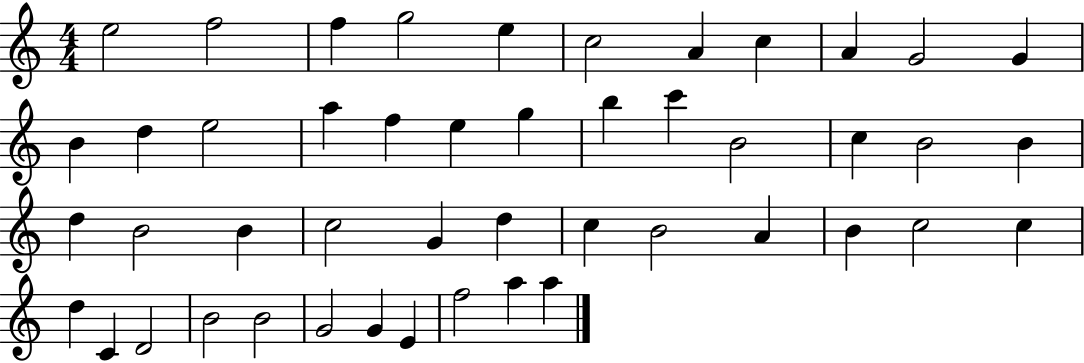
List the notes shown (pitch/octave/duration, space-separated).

E5/h F5/h F5/q G5/h E5/q C5/h A4/q C5/q A4/q G4/h G4/q B4/q D5/q E5/h A5/q F5/q E5/q G5/q B5/q C6/q B4/h C5/q B4/h B4/q D5/q B4/h B4/q C5/h G4/q D5/q C5/q B4/h A4/q B4/q C5/h C5/q D5/q C4/q D4/h B4/h B4/h G4/h G4/q E4/q F5/h A5/q A5/q